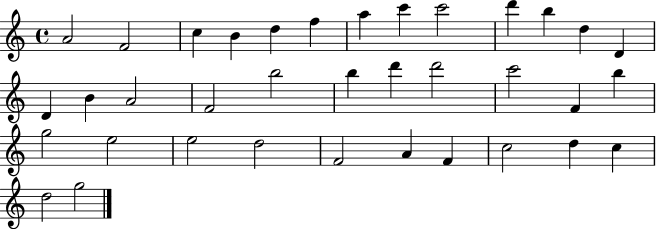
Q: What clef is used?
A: treble